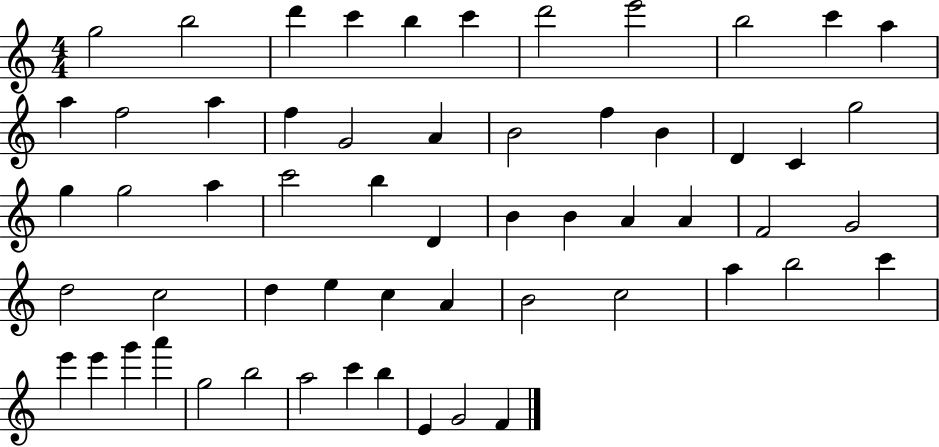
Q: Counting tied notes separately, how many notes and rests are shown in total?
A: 58